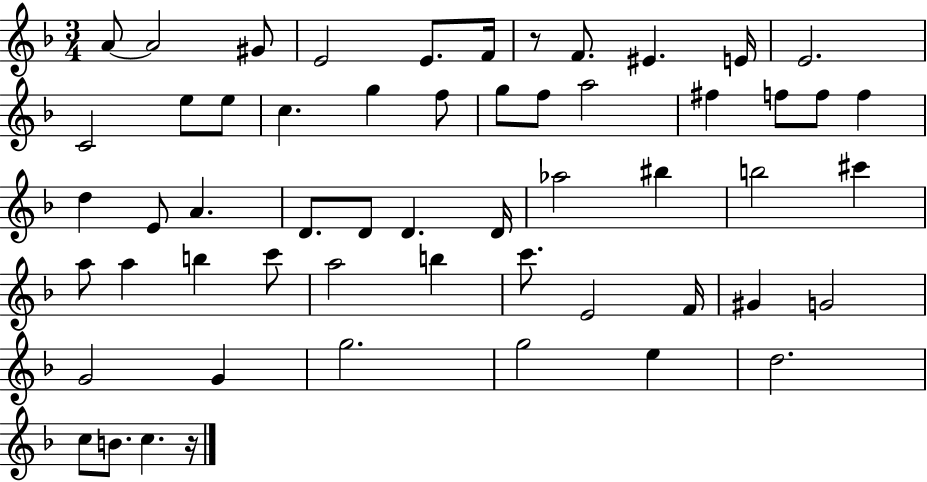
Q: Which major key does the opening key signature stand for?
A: F major